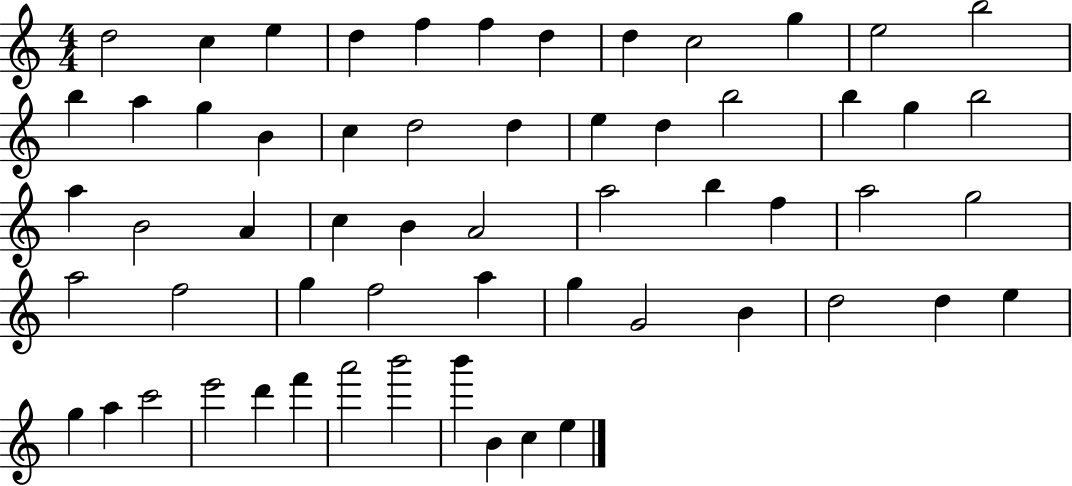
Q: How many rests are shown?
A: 0